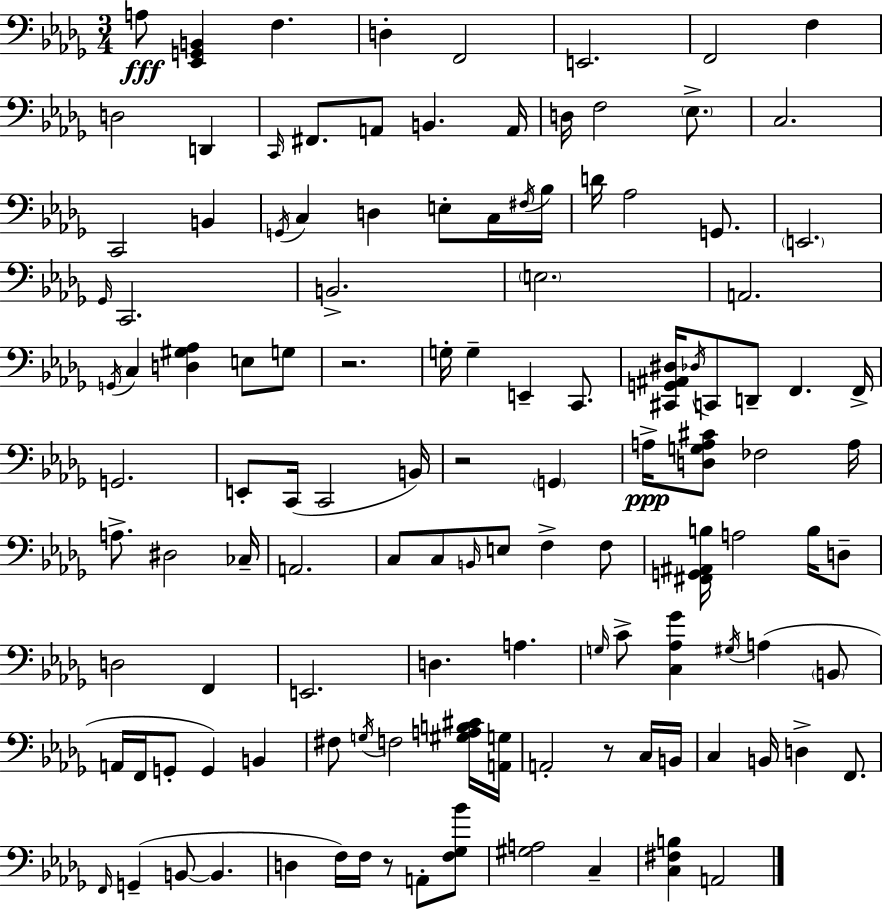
A3/e [Eb2,G2,B2]/q F3/q. D3/q F2/h E2/h. F2/h F3/q D3/h D2/q {C2/s} F#2/e. A2/e B2/q. A2/s D3/s F3/h Eb3/e. C3/h. C2/h B2/q {G2/s} C3/q D3/q E3/e C3/s {F#3/s} Bb3/s D4/s Ab3/h G2/e. E2/h. {Gb2/s} C2/h. B2/h. E3/h. A2/h. {G2/s} C3/q [D3,G#3,Ab3]/q E3/e G3/e R/h. G3/s G3/q E2/q C2/e. [C#2,G2,A#2,D#3]/s {Db3/s} C2/e D2/e F2/q. F2/s G2/h. E2/e C2/s C2/h B2/s R/h G2/q A3/s [D3,G3,A3,C#4]/e Fb3/h A3/s A3/e. D#3/h Cb3/s A2/h. C3/e C3/e {B2/s} E3/e F3/q F3/e [F#2,G2,A#2,B3]/s A3/h B3/s D3/e D3/h F2/q E2/h. D3/q. A3/q. {G3/s} C4/e [C3,Ab3,Gb4]/q {G#3/s} A3/q B2/e A2/s F2/s G2/e G2/q B2/q F#3/e {G3/s} F3/h [G#3,A3,B3,C#4]/s [A2,G3]/s A2/h R/e C3/s B2/s C3/q B2/s D3/q F2/e. {F2/s} G2/q B2/e B2/q. D3/q F3/s F3/s R/e A2/e [F3,Gb3,Bb4]/e [G#3,A3]/h C3/q [C3,F#3,B3]/q A2/h